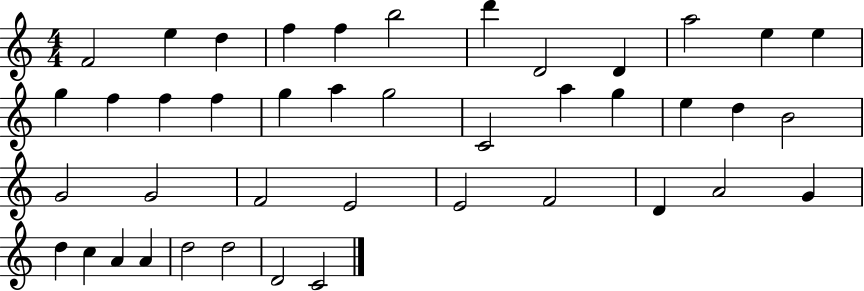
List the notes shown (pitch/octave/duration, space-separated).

F4/h E5/q D5/q F5/q F5/q B5/h D6/q D4/h D4/q A5/h E5/q E5/q G5/q F5/q F5/q F5/q G5/q A5/q G5/h C4/h A5/q G5/q E5/q D5/q B4/h G4/h G4/h F4/h E4/h E4/h F4/h D4/q A4/h G4/q D5/q C5/q A4/q A4/q D5/h D5/h D4/h C4/h